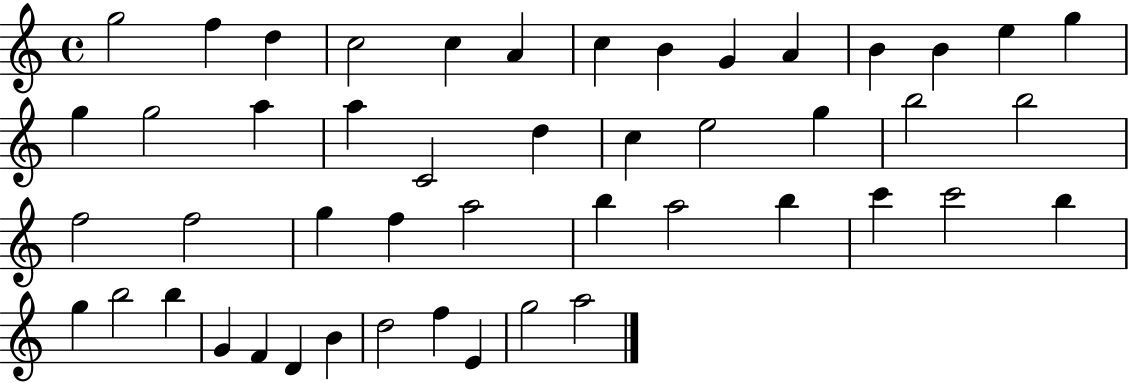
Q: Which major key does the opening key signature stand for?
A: C major